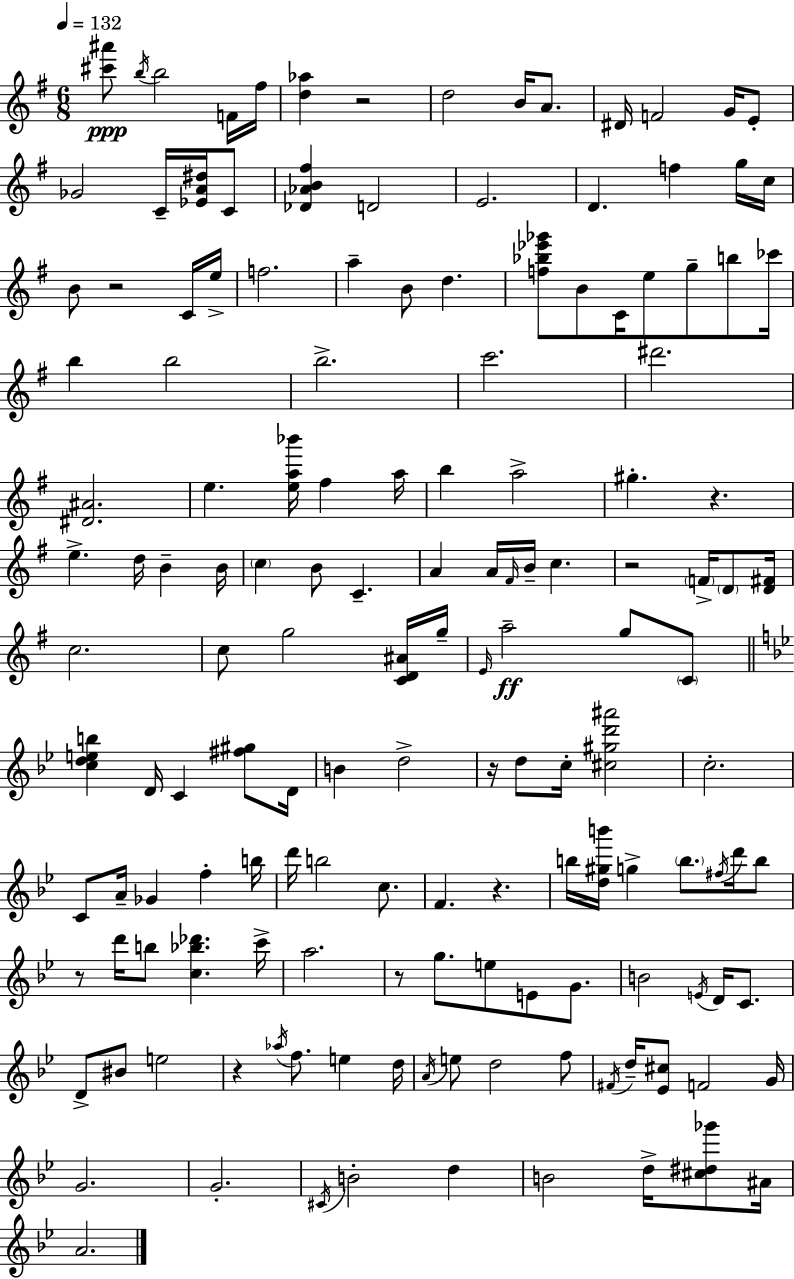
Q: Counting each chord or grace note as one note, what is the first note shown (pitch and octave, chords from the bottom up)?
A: [C#6,A#6]